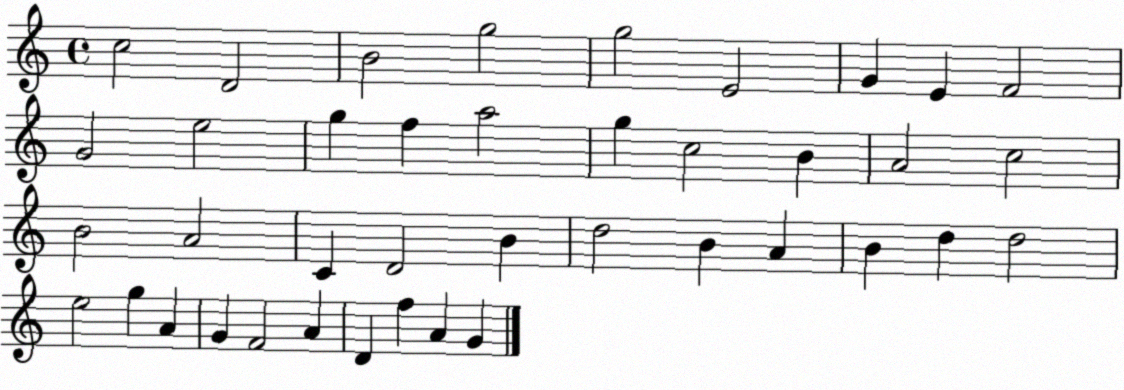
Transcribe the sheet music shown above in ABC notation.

X:1
T:
M:C
L:1/8
K:C
c4 D4 | B4 g4 | g4 E4 | G2 E2 F4 |
G4 e4 | g2 f2 a4 | g2 c4 B2 | A4 c4 |
B4 A4 | C2 D4 B2 | d4 B2 A2 | B2 d2 d4 |
e4 g2 A2 | G2 F4 A2 | D2 f2 A2 G2 |]